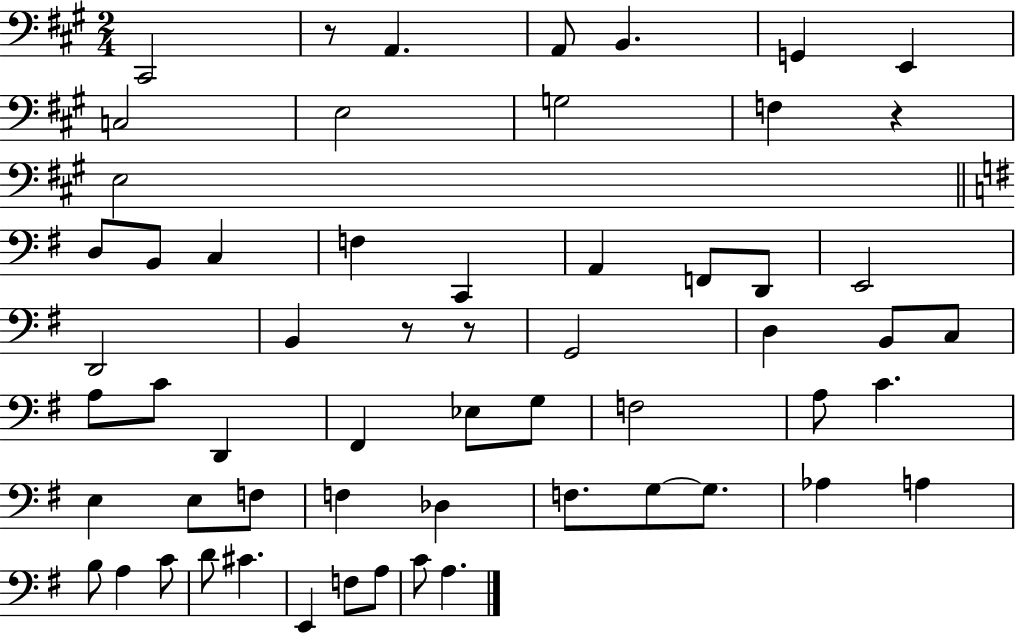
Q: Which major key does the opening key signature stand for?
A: A major